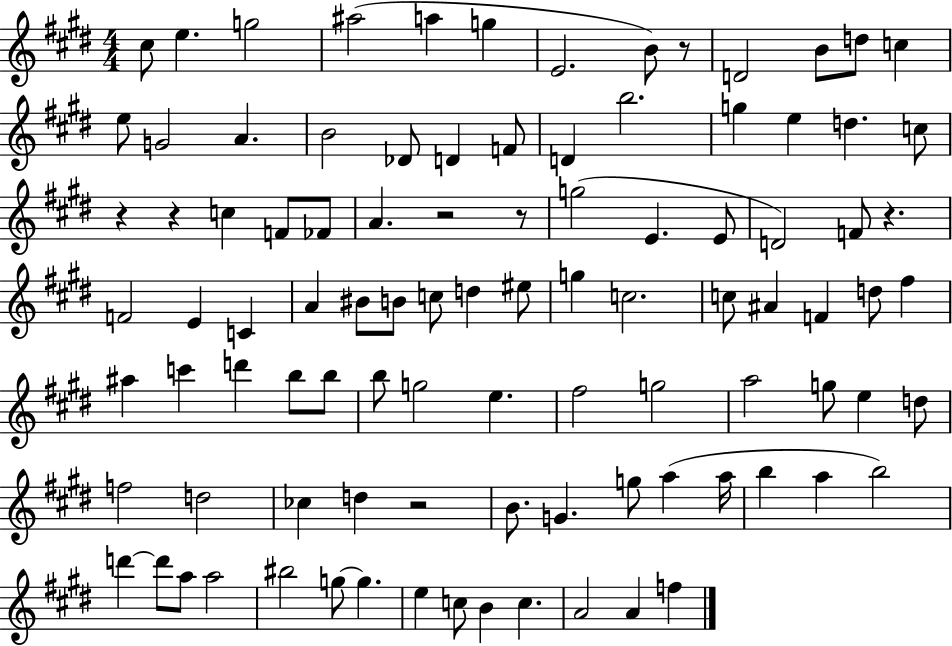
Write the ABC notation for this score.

X:1
T:
M:4/4
L:1/8
K:E
c e3 =g4 | (^a4 =a2 =g2 | E6 B) z | =D4 B =d =c2 |
e =G4 A3 | B4 _D =D2 =F | =D2 b6 | =g2 e2 =d3 =c |
z2 z2 =c2 =F _F | A3 z4 z | (=g4 E3 E | =D4) =F z3 |
=F4 E2 =C2 | A2 ^B =B =c =d2 ^e | =g2 =c6 | =c ^A2 =F2 =d ^f2 |
^a2 =c'2 =d'2 b b | b =g4 e3 | f4 =g4 | a4 =g e2 =d |
=f4 =d4 | _c2 =d2 z4 | B3/2 =G3 =g (a2 a/2 | b2 a2 b4) |
=d'2- =d' a a4 | ^b4 =g- =g3 | e2 =c B2 =c3 | A4 A2 =f2 |]